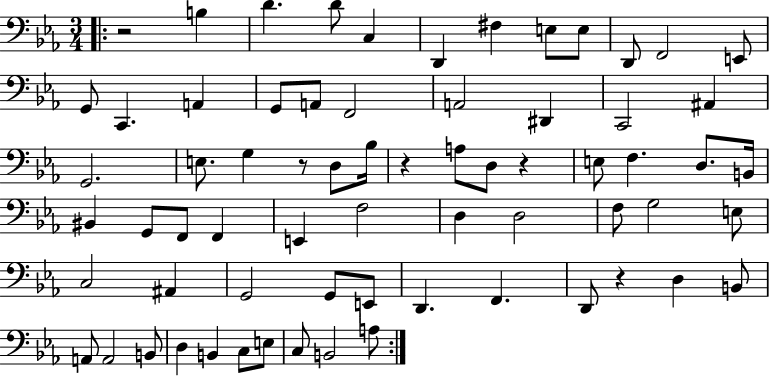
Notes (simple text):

R/h B3/q D4/q. D4/e C3/q D2/q F#3/q E3/e E3/e D2/e F2/h E2/e G2/e C2/q. A2/q G2/e A2/e F2/h A2/h D#2/q C2/h A#2/q G2/h. E3/e. G3/q R/e D3/e Bb3/s R/q A3/e D3/e R/q E3/e F3/q. D3/e. B2/s B#2/q G2/e F2/e F2/q E2/q F3/h D3/q D3/h F3/e G3/h E3/e C3/h A#2/q G2/h G2/e E2/e D2/q. F2/q. D2/e R/q D3/q B2/e A2/e A2/h B2/e D3/q B2/q C3/e E3/e C3/e B2/h A3/e